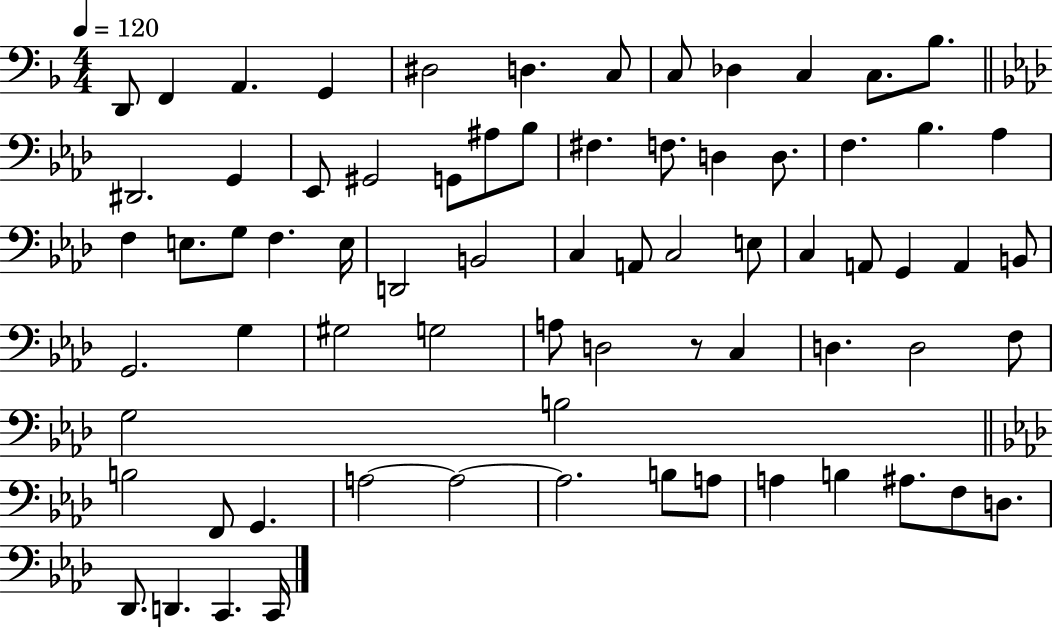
X:1
T:
M:4/4
L:1/8
Q:1/4=120
K:F clef=bass
D,, F,,2 A,,3 G,,2 | ^D,4 =D,3 C, | C, _D,2 C,2 C,3/2 B,3/2 ||
K:Ab clef=bass
^D,,6 G,,2 | E,, ^G,,4 =G,, ^A, B, | ^F,3 =F,3/2 =D,2 =D,3/2 | F,3 B,3 A,2 |
F,2 =E,3/2 G, F,3 =E,/2 | =D,,4 =B,,4 | C,2 =A,, C,4 =E, | C,2 =A,, G,,2 =A,,2 =B,, |
G,,6 G,2 | ^G,4 =G,4 | =A, =D,4 z C,2 | =D,3 =D,4 F, |
G,4 =B,4 ||
K:Ab clef=bass
=B,4 F,, G,,3 | =A,4- =A,4- | =A,6 =B, =A, | =A,2 =B,2 ^A,3/2 F, =D,3/2 |
D,,3/2 =D,,3 C,,3 C,,/2 |]